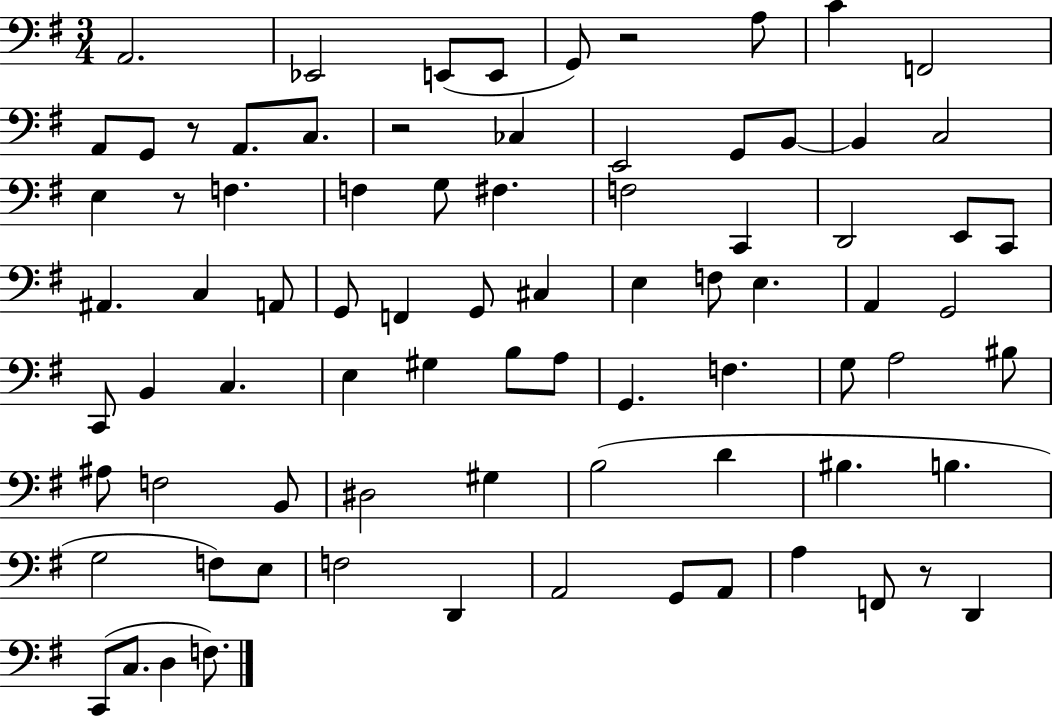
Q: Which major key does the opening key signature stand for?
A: G major